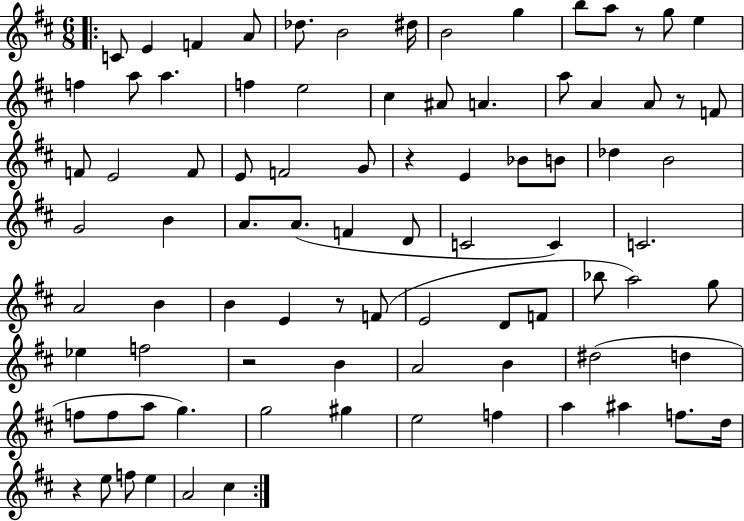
X:1
T:
M:6/8
L:1/8
K:D
|: =C E2 =F2 A | _d3/2 B4 ^d/2 | B4 g2 | b a z g e2 |
=f2 a a3 | =f2 e4 | c2 ^A =A3 | a A2 A z =F |
=F E4 =F | E =F4 G | z2 E2 _B =B | _d2 B4 |
G4 B2 | A3/2 (A3/2 =F2 D | =C4 =C2) | =C6 |
A4 B2 | B2 E2 z (=F | E4 D =F | _b a4) g |
_e2 =f4 | z4 B2 | A4 B2 | (^d4 =d2 |
=f =f a g3) | g4 ^g2 | e4 =f2 | a2 ^a2 =f3/2 d/2 |
z2 e =f e2 | A4 c2 :|